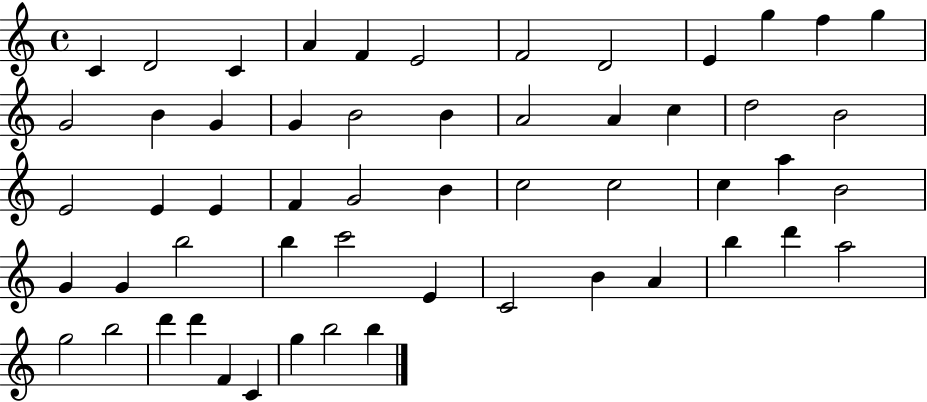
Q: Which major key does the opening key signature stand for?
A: C major